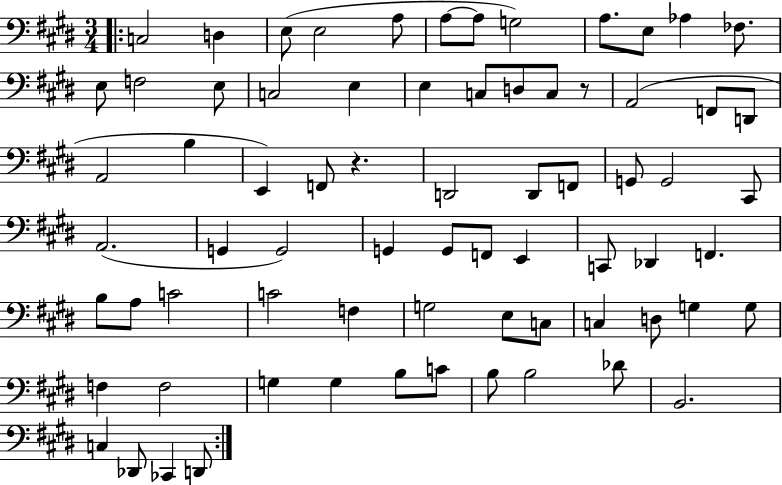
{
  \clef bass
  \numericTimeSignature
  \time 3/4
  \key e \major
  \repeat volta 2 { \bar ".|:" c2 d4 | e8( e2 a8 | a8~ a8 g2) | a8. e8 aes4 fes8. | \break e8 f2 e8 | c2 e4 | e4 c8 d8 c8 r8 | a,2( f,8 d,8 | \break a,2 b4 | e,4) f,8 r4. | d,2 d,8 f,8 | g,8 g,2 cis,8 | \break a,2.( | g,4 g,2) | g,4 g,8 f,8 e,4 | c,8 des,4 f,4. | \break b8 a8 c'2 | c'2 f4 | g2 e8 c8 | c4 d8 g4 g8 | \break f4 f2 | g4 g4 b8 c'8 | b8 b2 des'8 | b,2. | \break c4 des,8 ces,4 d,8 | }
}